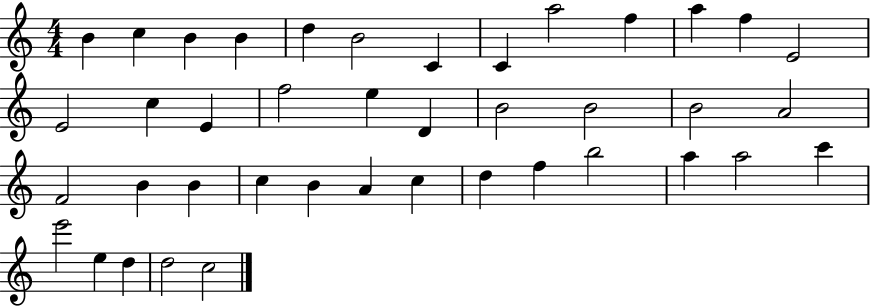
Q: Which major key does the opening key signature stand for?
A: C major